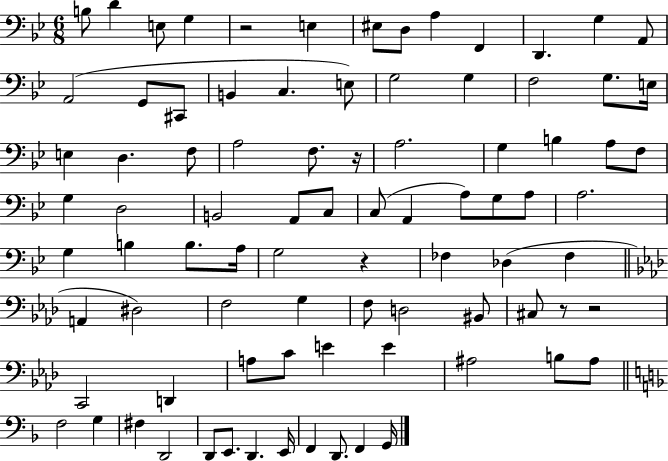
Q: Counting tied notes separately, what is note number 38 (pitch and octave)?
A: C3